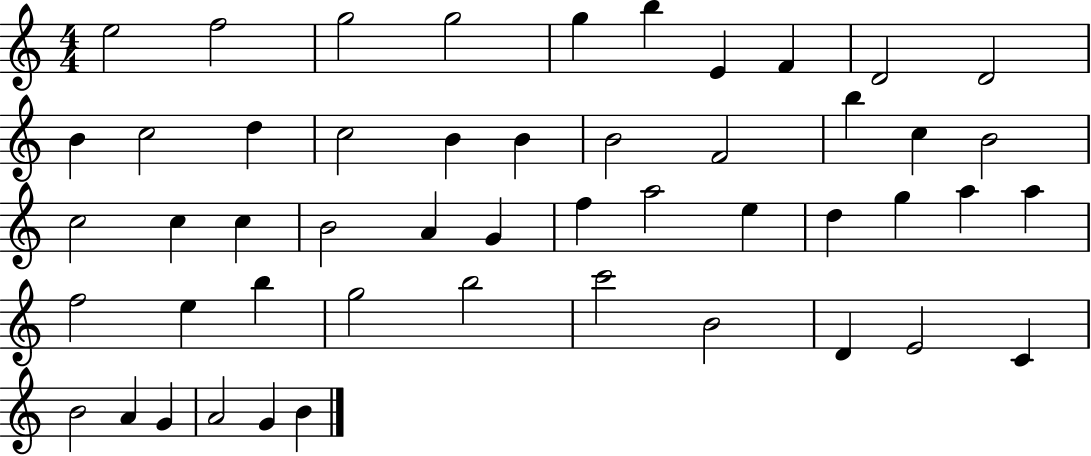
{
  \clef treble
  \numericTimeSignature
  \time 4/4
  \key c \major
  e''2 f''2 | g''2 g''2 | g''4 b''4 e'4 f'4 | d'2 d'2 | \break b'4 c''2 d''4 | c''2 b'4 b'4 | b'2 f'2 | b''4 c''4 b'2 | \break c''2 c''4 c''4 | b'2 a'4 g'4 | f''4 a''2 e''4 | d''4 g''4 a''4 a''4 | \break f''2 e''4 b''4 | g''2 b''2 | c'''2 b'2 | d'4 e'2 c'4 | \break b'2 a'4 g'4 | a'2 g'4 b'4 | \bar "|."
}